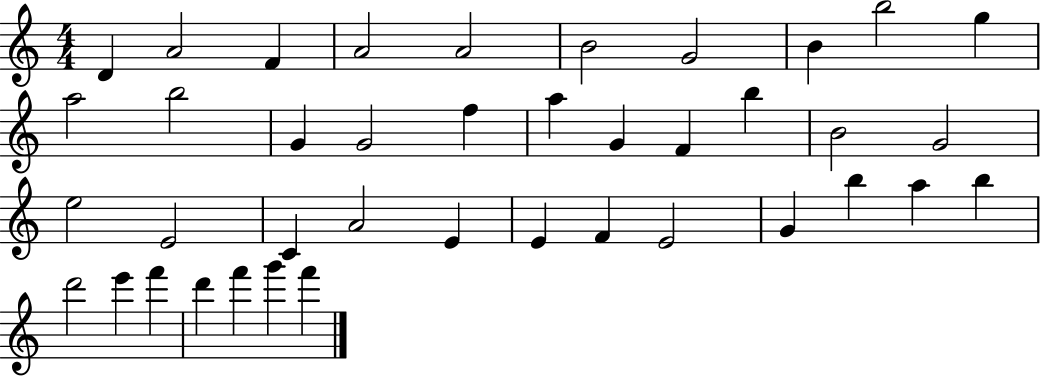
D4/q A4/h F4/q A4/h A4/h B4/h G4/h B4/q B5/h G5/q A5/h B5/h G4/q G4/h F5/q A5/q G4/q F4/q B5/q B4/h G4/h E5/h E4/h C4/q A4/h E4/q E4/q F4/q E4/h G4/q B5/q A5/q B5/q D6/h E6/q F6/q D6/q F6/q G6/q F6/q